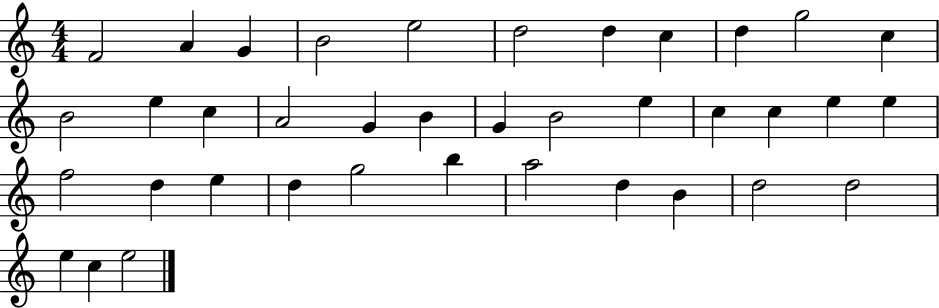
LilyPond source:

{
  \clef treble
  \numericTimeSignature
  \time 4/4
  \key c \major
  f'2 a'4 g'4 | b'2 e''2 | d''2 d''4 c''4 | d''4 g''2 c''4 | \break b'2 e''4 c''4 | a'2 g'4 b'4 | g'4 b'2 e''4 | c''4 c''4 e''4 e''4 | \break f''2 d''4 e''4 | d''4 g''2 b''4 | a''2 d''4 b'4 | d''2 d''2 | \break e''4 c''4 e''2 | \bar "|."
}